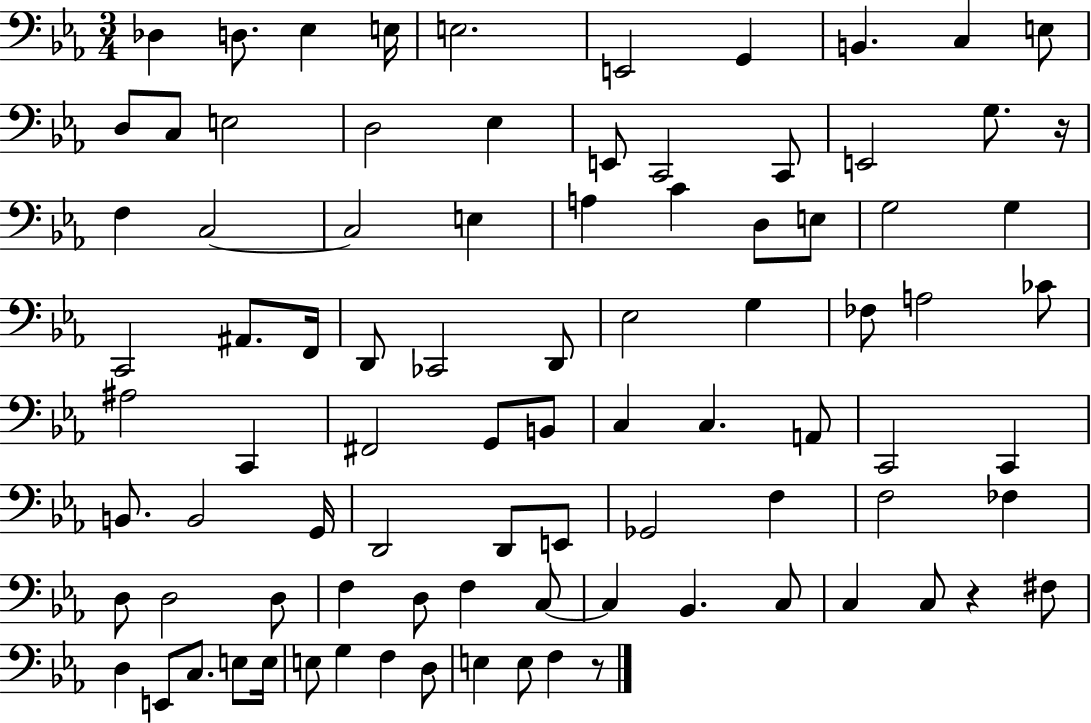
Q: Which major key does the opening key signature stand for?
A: Eb major